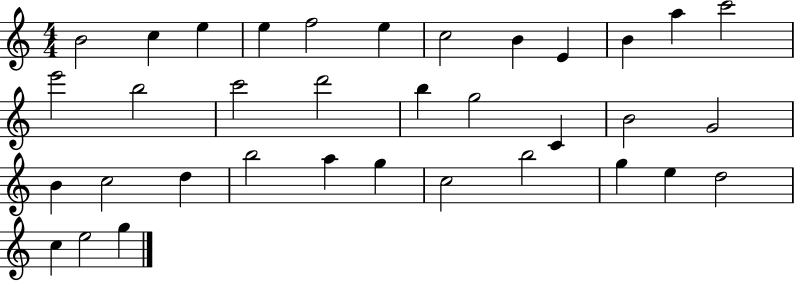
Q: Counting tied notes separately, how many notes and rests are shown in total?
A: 35